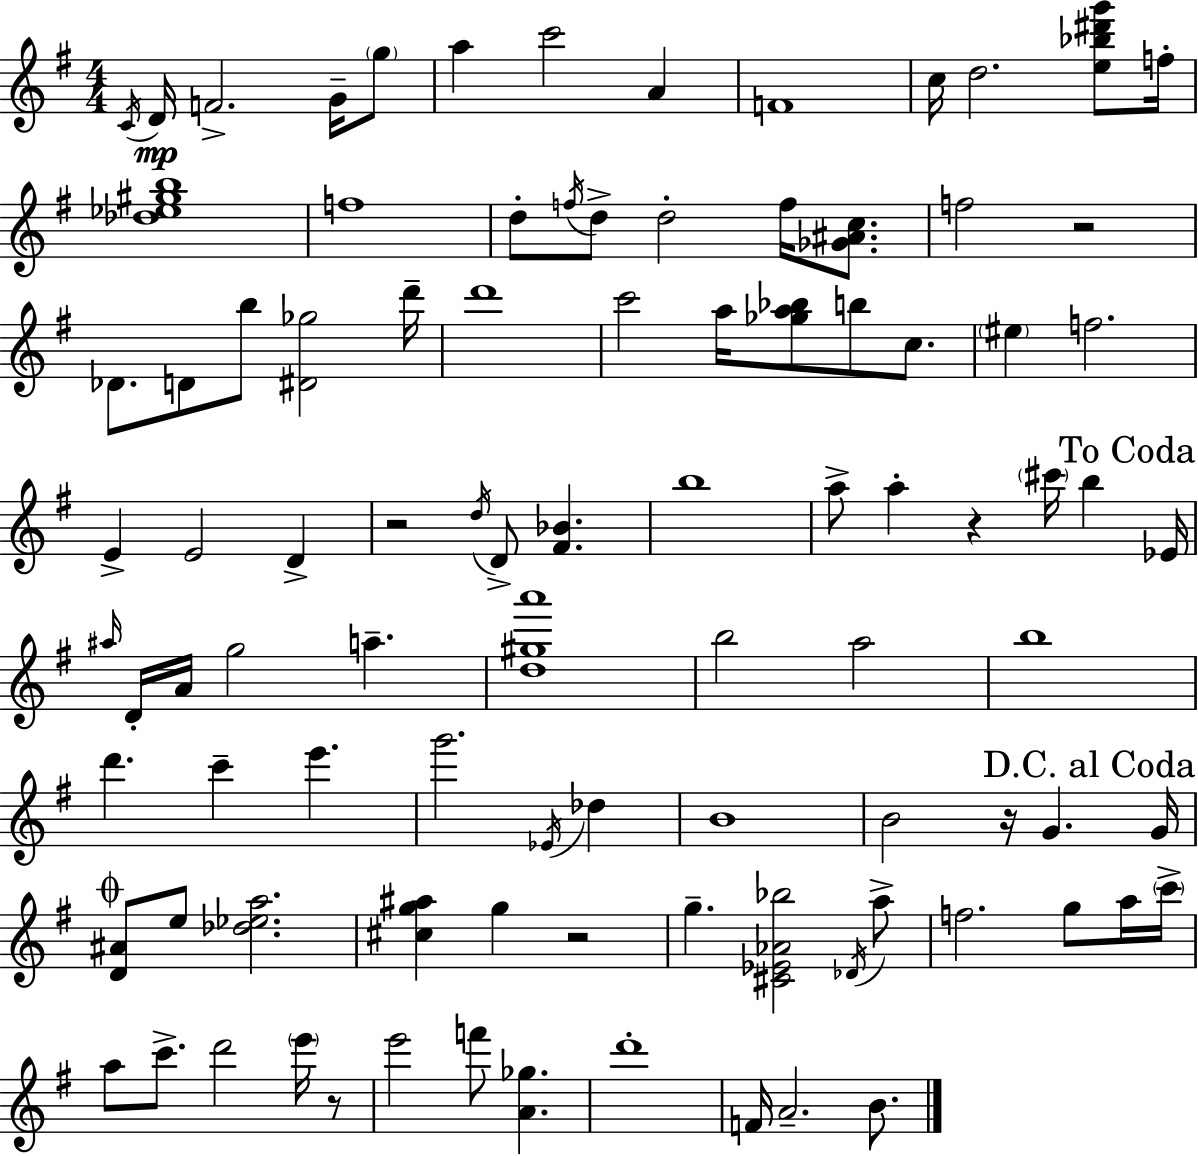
X:1
T:
M:4/4
L:1/8
K:G
{/C/2} !mp!D/2 !accent!=F6 !tenuto!G/2 g | a2 c'4 A2 | =F8 | c/2 d6 [e_b^d'g'] .=f/2 |
[_d_e^gb]8 | =f8 | .d {/=f/2} !accent!d .d4 =f/2 [_G^Ac]3/2 | =f4 z4 |
_D3/2 =D b [^D_g]4 !tenuto!=d'/2 | d'8 | c'4 a/2 [_ga_b] =b c3/2 | ^e2 =f6 |
!accent!E2 E4 !accent!D2 | z4 {/d/2} !accent!D [F_B]3 | b8 | !accent!a .a2 z2 ^c'/2 b2 _E/2 "^To Coda"|
{^a/2} .D/2 =A/2 g4 !tenuto!=a3 | [d^ga']8 | b4 a4 | b8 |
d'3 !tenuto!c'2 e'3 | g'6 {/_E/2} _d2 | B8 | B4 z/2 G3 G/2 "^D.C. al Coda"|
!coda![D^A] e [_d_e=a]6 | [^cg^a]2 g2 z4 | !tenuto!g3 [^C_E_A_b]4 {/_D/2} !accent!=a | =f6 g a/2 !accent!c'/2 |
a !accent!c'3/2 d'4 e'/2 z | e'4 =f' [A_g]3 | .d'8 | =F/2 !tenuto!A6 B3/2 |]